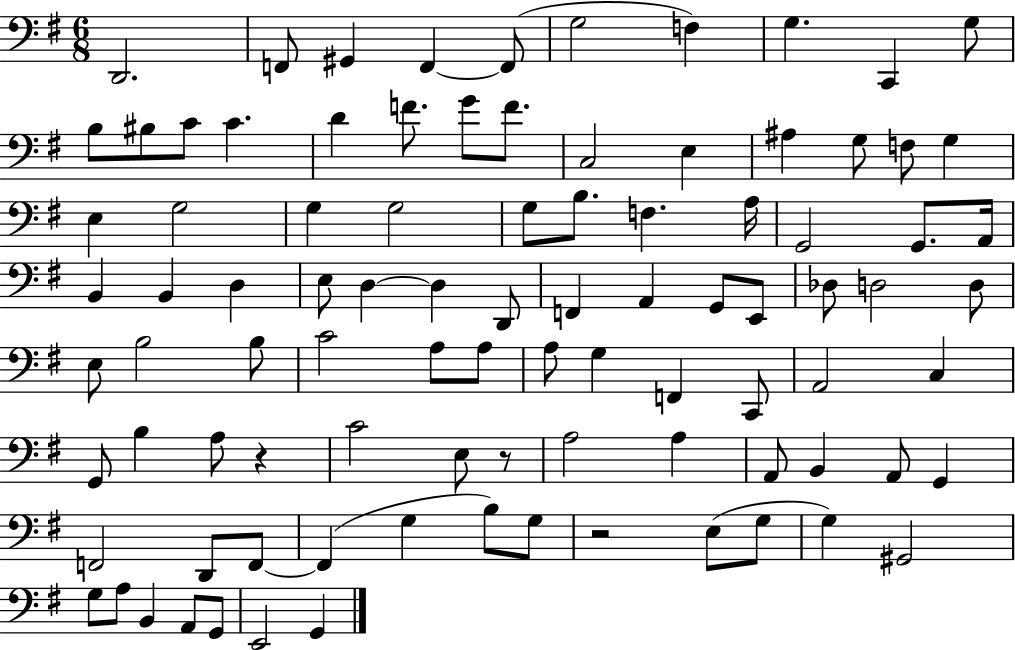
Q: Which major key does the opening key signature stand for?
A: G major